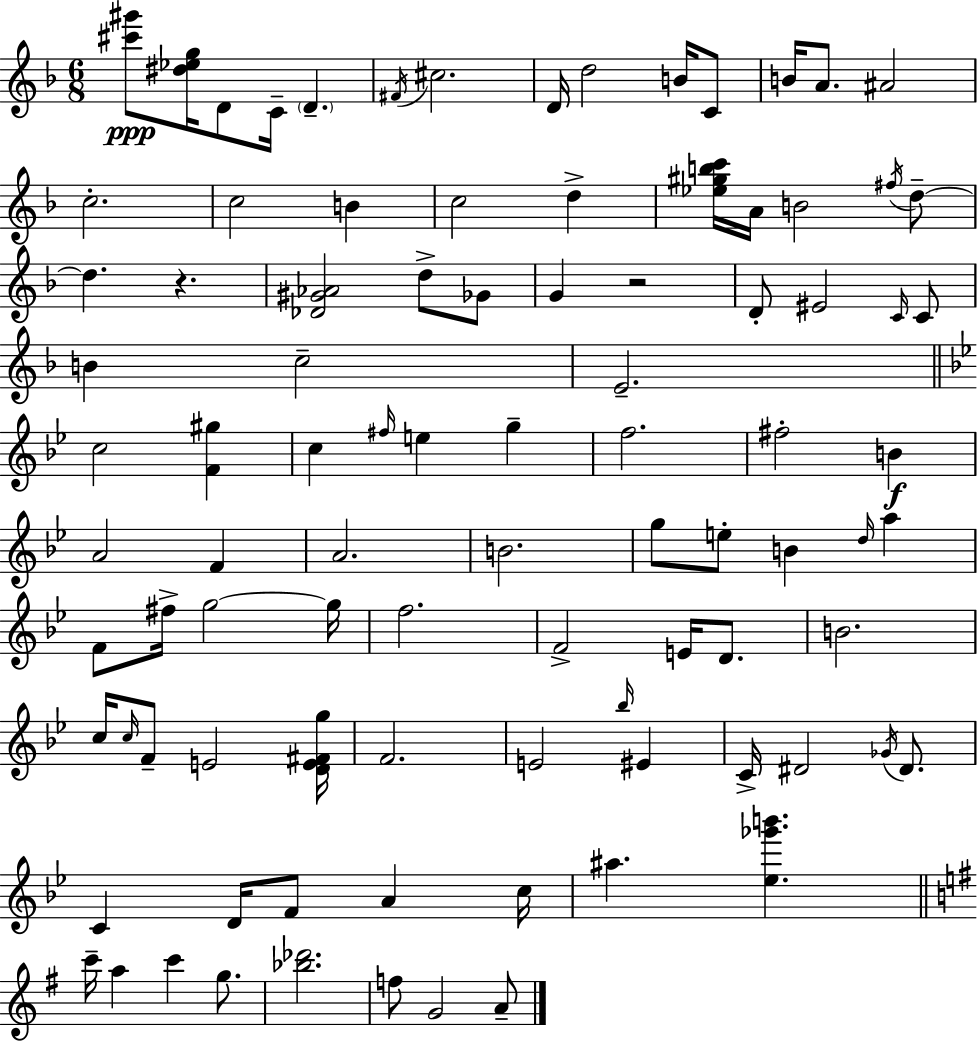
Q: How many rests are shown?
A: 2